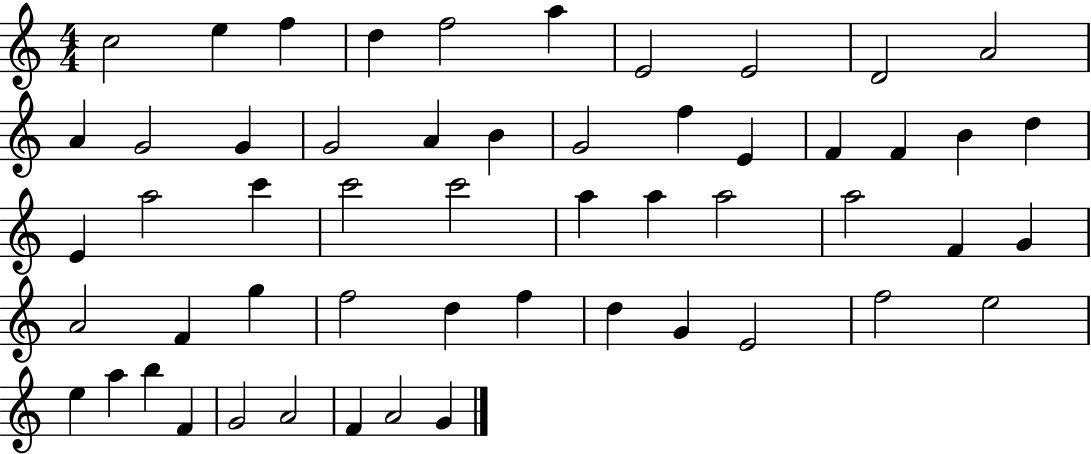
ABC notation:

X:1
T:
M:4/4
L:1/8
K:C
c4 e2 f2 | d2 f4 a2 | E4 E4 | D4 A4 |
A2 G4 G2 | G4 A2 B2 | G4 f2 E2 | F2 F2 B2 d2 |
E2 a4 c'2 | c'4 c'4 | a2 a2 a4 | a4 F2 G2 |
A4 F2 g2 | f4 d2 f2 | d2 G2 E4 | f4 e4 |
e2 a2 b2 F2 | G4 A4 | F2 A4 G2 |]